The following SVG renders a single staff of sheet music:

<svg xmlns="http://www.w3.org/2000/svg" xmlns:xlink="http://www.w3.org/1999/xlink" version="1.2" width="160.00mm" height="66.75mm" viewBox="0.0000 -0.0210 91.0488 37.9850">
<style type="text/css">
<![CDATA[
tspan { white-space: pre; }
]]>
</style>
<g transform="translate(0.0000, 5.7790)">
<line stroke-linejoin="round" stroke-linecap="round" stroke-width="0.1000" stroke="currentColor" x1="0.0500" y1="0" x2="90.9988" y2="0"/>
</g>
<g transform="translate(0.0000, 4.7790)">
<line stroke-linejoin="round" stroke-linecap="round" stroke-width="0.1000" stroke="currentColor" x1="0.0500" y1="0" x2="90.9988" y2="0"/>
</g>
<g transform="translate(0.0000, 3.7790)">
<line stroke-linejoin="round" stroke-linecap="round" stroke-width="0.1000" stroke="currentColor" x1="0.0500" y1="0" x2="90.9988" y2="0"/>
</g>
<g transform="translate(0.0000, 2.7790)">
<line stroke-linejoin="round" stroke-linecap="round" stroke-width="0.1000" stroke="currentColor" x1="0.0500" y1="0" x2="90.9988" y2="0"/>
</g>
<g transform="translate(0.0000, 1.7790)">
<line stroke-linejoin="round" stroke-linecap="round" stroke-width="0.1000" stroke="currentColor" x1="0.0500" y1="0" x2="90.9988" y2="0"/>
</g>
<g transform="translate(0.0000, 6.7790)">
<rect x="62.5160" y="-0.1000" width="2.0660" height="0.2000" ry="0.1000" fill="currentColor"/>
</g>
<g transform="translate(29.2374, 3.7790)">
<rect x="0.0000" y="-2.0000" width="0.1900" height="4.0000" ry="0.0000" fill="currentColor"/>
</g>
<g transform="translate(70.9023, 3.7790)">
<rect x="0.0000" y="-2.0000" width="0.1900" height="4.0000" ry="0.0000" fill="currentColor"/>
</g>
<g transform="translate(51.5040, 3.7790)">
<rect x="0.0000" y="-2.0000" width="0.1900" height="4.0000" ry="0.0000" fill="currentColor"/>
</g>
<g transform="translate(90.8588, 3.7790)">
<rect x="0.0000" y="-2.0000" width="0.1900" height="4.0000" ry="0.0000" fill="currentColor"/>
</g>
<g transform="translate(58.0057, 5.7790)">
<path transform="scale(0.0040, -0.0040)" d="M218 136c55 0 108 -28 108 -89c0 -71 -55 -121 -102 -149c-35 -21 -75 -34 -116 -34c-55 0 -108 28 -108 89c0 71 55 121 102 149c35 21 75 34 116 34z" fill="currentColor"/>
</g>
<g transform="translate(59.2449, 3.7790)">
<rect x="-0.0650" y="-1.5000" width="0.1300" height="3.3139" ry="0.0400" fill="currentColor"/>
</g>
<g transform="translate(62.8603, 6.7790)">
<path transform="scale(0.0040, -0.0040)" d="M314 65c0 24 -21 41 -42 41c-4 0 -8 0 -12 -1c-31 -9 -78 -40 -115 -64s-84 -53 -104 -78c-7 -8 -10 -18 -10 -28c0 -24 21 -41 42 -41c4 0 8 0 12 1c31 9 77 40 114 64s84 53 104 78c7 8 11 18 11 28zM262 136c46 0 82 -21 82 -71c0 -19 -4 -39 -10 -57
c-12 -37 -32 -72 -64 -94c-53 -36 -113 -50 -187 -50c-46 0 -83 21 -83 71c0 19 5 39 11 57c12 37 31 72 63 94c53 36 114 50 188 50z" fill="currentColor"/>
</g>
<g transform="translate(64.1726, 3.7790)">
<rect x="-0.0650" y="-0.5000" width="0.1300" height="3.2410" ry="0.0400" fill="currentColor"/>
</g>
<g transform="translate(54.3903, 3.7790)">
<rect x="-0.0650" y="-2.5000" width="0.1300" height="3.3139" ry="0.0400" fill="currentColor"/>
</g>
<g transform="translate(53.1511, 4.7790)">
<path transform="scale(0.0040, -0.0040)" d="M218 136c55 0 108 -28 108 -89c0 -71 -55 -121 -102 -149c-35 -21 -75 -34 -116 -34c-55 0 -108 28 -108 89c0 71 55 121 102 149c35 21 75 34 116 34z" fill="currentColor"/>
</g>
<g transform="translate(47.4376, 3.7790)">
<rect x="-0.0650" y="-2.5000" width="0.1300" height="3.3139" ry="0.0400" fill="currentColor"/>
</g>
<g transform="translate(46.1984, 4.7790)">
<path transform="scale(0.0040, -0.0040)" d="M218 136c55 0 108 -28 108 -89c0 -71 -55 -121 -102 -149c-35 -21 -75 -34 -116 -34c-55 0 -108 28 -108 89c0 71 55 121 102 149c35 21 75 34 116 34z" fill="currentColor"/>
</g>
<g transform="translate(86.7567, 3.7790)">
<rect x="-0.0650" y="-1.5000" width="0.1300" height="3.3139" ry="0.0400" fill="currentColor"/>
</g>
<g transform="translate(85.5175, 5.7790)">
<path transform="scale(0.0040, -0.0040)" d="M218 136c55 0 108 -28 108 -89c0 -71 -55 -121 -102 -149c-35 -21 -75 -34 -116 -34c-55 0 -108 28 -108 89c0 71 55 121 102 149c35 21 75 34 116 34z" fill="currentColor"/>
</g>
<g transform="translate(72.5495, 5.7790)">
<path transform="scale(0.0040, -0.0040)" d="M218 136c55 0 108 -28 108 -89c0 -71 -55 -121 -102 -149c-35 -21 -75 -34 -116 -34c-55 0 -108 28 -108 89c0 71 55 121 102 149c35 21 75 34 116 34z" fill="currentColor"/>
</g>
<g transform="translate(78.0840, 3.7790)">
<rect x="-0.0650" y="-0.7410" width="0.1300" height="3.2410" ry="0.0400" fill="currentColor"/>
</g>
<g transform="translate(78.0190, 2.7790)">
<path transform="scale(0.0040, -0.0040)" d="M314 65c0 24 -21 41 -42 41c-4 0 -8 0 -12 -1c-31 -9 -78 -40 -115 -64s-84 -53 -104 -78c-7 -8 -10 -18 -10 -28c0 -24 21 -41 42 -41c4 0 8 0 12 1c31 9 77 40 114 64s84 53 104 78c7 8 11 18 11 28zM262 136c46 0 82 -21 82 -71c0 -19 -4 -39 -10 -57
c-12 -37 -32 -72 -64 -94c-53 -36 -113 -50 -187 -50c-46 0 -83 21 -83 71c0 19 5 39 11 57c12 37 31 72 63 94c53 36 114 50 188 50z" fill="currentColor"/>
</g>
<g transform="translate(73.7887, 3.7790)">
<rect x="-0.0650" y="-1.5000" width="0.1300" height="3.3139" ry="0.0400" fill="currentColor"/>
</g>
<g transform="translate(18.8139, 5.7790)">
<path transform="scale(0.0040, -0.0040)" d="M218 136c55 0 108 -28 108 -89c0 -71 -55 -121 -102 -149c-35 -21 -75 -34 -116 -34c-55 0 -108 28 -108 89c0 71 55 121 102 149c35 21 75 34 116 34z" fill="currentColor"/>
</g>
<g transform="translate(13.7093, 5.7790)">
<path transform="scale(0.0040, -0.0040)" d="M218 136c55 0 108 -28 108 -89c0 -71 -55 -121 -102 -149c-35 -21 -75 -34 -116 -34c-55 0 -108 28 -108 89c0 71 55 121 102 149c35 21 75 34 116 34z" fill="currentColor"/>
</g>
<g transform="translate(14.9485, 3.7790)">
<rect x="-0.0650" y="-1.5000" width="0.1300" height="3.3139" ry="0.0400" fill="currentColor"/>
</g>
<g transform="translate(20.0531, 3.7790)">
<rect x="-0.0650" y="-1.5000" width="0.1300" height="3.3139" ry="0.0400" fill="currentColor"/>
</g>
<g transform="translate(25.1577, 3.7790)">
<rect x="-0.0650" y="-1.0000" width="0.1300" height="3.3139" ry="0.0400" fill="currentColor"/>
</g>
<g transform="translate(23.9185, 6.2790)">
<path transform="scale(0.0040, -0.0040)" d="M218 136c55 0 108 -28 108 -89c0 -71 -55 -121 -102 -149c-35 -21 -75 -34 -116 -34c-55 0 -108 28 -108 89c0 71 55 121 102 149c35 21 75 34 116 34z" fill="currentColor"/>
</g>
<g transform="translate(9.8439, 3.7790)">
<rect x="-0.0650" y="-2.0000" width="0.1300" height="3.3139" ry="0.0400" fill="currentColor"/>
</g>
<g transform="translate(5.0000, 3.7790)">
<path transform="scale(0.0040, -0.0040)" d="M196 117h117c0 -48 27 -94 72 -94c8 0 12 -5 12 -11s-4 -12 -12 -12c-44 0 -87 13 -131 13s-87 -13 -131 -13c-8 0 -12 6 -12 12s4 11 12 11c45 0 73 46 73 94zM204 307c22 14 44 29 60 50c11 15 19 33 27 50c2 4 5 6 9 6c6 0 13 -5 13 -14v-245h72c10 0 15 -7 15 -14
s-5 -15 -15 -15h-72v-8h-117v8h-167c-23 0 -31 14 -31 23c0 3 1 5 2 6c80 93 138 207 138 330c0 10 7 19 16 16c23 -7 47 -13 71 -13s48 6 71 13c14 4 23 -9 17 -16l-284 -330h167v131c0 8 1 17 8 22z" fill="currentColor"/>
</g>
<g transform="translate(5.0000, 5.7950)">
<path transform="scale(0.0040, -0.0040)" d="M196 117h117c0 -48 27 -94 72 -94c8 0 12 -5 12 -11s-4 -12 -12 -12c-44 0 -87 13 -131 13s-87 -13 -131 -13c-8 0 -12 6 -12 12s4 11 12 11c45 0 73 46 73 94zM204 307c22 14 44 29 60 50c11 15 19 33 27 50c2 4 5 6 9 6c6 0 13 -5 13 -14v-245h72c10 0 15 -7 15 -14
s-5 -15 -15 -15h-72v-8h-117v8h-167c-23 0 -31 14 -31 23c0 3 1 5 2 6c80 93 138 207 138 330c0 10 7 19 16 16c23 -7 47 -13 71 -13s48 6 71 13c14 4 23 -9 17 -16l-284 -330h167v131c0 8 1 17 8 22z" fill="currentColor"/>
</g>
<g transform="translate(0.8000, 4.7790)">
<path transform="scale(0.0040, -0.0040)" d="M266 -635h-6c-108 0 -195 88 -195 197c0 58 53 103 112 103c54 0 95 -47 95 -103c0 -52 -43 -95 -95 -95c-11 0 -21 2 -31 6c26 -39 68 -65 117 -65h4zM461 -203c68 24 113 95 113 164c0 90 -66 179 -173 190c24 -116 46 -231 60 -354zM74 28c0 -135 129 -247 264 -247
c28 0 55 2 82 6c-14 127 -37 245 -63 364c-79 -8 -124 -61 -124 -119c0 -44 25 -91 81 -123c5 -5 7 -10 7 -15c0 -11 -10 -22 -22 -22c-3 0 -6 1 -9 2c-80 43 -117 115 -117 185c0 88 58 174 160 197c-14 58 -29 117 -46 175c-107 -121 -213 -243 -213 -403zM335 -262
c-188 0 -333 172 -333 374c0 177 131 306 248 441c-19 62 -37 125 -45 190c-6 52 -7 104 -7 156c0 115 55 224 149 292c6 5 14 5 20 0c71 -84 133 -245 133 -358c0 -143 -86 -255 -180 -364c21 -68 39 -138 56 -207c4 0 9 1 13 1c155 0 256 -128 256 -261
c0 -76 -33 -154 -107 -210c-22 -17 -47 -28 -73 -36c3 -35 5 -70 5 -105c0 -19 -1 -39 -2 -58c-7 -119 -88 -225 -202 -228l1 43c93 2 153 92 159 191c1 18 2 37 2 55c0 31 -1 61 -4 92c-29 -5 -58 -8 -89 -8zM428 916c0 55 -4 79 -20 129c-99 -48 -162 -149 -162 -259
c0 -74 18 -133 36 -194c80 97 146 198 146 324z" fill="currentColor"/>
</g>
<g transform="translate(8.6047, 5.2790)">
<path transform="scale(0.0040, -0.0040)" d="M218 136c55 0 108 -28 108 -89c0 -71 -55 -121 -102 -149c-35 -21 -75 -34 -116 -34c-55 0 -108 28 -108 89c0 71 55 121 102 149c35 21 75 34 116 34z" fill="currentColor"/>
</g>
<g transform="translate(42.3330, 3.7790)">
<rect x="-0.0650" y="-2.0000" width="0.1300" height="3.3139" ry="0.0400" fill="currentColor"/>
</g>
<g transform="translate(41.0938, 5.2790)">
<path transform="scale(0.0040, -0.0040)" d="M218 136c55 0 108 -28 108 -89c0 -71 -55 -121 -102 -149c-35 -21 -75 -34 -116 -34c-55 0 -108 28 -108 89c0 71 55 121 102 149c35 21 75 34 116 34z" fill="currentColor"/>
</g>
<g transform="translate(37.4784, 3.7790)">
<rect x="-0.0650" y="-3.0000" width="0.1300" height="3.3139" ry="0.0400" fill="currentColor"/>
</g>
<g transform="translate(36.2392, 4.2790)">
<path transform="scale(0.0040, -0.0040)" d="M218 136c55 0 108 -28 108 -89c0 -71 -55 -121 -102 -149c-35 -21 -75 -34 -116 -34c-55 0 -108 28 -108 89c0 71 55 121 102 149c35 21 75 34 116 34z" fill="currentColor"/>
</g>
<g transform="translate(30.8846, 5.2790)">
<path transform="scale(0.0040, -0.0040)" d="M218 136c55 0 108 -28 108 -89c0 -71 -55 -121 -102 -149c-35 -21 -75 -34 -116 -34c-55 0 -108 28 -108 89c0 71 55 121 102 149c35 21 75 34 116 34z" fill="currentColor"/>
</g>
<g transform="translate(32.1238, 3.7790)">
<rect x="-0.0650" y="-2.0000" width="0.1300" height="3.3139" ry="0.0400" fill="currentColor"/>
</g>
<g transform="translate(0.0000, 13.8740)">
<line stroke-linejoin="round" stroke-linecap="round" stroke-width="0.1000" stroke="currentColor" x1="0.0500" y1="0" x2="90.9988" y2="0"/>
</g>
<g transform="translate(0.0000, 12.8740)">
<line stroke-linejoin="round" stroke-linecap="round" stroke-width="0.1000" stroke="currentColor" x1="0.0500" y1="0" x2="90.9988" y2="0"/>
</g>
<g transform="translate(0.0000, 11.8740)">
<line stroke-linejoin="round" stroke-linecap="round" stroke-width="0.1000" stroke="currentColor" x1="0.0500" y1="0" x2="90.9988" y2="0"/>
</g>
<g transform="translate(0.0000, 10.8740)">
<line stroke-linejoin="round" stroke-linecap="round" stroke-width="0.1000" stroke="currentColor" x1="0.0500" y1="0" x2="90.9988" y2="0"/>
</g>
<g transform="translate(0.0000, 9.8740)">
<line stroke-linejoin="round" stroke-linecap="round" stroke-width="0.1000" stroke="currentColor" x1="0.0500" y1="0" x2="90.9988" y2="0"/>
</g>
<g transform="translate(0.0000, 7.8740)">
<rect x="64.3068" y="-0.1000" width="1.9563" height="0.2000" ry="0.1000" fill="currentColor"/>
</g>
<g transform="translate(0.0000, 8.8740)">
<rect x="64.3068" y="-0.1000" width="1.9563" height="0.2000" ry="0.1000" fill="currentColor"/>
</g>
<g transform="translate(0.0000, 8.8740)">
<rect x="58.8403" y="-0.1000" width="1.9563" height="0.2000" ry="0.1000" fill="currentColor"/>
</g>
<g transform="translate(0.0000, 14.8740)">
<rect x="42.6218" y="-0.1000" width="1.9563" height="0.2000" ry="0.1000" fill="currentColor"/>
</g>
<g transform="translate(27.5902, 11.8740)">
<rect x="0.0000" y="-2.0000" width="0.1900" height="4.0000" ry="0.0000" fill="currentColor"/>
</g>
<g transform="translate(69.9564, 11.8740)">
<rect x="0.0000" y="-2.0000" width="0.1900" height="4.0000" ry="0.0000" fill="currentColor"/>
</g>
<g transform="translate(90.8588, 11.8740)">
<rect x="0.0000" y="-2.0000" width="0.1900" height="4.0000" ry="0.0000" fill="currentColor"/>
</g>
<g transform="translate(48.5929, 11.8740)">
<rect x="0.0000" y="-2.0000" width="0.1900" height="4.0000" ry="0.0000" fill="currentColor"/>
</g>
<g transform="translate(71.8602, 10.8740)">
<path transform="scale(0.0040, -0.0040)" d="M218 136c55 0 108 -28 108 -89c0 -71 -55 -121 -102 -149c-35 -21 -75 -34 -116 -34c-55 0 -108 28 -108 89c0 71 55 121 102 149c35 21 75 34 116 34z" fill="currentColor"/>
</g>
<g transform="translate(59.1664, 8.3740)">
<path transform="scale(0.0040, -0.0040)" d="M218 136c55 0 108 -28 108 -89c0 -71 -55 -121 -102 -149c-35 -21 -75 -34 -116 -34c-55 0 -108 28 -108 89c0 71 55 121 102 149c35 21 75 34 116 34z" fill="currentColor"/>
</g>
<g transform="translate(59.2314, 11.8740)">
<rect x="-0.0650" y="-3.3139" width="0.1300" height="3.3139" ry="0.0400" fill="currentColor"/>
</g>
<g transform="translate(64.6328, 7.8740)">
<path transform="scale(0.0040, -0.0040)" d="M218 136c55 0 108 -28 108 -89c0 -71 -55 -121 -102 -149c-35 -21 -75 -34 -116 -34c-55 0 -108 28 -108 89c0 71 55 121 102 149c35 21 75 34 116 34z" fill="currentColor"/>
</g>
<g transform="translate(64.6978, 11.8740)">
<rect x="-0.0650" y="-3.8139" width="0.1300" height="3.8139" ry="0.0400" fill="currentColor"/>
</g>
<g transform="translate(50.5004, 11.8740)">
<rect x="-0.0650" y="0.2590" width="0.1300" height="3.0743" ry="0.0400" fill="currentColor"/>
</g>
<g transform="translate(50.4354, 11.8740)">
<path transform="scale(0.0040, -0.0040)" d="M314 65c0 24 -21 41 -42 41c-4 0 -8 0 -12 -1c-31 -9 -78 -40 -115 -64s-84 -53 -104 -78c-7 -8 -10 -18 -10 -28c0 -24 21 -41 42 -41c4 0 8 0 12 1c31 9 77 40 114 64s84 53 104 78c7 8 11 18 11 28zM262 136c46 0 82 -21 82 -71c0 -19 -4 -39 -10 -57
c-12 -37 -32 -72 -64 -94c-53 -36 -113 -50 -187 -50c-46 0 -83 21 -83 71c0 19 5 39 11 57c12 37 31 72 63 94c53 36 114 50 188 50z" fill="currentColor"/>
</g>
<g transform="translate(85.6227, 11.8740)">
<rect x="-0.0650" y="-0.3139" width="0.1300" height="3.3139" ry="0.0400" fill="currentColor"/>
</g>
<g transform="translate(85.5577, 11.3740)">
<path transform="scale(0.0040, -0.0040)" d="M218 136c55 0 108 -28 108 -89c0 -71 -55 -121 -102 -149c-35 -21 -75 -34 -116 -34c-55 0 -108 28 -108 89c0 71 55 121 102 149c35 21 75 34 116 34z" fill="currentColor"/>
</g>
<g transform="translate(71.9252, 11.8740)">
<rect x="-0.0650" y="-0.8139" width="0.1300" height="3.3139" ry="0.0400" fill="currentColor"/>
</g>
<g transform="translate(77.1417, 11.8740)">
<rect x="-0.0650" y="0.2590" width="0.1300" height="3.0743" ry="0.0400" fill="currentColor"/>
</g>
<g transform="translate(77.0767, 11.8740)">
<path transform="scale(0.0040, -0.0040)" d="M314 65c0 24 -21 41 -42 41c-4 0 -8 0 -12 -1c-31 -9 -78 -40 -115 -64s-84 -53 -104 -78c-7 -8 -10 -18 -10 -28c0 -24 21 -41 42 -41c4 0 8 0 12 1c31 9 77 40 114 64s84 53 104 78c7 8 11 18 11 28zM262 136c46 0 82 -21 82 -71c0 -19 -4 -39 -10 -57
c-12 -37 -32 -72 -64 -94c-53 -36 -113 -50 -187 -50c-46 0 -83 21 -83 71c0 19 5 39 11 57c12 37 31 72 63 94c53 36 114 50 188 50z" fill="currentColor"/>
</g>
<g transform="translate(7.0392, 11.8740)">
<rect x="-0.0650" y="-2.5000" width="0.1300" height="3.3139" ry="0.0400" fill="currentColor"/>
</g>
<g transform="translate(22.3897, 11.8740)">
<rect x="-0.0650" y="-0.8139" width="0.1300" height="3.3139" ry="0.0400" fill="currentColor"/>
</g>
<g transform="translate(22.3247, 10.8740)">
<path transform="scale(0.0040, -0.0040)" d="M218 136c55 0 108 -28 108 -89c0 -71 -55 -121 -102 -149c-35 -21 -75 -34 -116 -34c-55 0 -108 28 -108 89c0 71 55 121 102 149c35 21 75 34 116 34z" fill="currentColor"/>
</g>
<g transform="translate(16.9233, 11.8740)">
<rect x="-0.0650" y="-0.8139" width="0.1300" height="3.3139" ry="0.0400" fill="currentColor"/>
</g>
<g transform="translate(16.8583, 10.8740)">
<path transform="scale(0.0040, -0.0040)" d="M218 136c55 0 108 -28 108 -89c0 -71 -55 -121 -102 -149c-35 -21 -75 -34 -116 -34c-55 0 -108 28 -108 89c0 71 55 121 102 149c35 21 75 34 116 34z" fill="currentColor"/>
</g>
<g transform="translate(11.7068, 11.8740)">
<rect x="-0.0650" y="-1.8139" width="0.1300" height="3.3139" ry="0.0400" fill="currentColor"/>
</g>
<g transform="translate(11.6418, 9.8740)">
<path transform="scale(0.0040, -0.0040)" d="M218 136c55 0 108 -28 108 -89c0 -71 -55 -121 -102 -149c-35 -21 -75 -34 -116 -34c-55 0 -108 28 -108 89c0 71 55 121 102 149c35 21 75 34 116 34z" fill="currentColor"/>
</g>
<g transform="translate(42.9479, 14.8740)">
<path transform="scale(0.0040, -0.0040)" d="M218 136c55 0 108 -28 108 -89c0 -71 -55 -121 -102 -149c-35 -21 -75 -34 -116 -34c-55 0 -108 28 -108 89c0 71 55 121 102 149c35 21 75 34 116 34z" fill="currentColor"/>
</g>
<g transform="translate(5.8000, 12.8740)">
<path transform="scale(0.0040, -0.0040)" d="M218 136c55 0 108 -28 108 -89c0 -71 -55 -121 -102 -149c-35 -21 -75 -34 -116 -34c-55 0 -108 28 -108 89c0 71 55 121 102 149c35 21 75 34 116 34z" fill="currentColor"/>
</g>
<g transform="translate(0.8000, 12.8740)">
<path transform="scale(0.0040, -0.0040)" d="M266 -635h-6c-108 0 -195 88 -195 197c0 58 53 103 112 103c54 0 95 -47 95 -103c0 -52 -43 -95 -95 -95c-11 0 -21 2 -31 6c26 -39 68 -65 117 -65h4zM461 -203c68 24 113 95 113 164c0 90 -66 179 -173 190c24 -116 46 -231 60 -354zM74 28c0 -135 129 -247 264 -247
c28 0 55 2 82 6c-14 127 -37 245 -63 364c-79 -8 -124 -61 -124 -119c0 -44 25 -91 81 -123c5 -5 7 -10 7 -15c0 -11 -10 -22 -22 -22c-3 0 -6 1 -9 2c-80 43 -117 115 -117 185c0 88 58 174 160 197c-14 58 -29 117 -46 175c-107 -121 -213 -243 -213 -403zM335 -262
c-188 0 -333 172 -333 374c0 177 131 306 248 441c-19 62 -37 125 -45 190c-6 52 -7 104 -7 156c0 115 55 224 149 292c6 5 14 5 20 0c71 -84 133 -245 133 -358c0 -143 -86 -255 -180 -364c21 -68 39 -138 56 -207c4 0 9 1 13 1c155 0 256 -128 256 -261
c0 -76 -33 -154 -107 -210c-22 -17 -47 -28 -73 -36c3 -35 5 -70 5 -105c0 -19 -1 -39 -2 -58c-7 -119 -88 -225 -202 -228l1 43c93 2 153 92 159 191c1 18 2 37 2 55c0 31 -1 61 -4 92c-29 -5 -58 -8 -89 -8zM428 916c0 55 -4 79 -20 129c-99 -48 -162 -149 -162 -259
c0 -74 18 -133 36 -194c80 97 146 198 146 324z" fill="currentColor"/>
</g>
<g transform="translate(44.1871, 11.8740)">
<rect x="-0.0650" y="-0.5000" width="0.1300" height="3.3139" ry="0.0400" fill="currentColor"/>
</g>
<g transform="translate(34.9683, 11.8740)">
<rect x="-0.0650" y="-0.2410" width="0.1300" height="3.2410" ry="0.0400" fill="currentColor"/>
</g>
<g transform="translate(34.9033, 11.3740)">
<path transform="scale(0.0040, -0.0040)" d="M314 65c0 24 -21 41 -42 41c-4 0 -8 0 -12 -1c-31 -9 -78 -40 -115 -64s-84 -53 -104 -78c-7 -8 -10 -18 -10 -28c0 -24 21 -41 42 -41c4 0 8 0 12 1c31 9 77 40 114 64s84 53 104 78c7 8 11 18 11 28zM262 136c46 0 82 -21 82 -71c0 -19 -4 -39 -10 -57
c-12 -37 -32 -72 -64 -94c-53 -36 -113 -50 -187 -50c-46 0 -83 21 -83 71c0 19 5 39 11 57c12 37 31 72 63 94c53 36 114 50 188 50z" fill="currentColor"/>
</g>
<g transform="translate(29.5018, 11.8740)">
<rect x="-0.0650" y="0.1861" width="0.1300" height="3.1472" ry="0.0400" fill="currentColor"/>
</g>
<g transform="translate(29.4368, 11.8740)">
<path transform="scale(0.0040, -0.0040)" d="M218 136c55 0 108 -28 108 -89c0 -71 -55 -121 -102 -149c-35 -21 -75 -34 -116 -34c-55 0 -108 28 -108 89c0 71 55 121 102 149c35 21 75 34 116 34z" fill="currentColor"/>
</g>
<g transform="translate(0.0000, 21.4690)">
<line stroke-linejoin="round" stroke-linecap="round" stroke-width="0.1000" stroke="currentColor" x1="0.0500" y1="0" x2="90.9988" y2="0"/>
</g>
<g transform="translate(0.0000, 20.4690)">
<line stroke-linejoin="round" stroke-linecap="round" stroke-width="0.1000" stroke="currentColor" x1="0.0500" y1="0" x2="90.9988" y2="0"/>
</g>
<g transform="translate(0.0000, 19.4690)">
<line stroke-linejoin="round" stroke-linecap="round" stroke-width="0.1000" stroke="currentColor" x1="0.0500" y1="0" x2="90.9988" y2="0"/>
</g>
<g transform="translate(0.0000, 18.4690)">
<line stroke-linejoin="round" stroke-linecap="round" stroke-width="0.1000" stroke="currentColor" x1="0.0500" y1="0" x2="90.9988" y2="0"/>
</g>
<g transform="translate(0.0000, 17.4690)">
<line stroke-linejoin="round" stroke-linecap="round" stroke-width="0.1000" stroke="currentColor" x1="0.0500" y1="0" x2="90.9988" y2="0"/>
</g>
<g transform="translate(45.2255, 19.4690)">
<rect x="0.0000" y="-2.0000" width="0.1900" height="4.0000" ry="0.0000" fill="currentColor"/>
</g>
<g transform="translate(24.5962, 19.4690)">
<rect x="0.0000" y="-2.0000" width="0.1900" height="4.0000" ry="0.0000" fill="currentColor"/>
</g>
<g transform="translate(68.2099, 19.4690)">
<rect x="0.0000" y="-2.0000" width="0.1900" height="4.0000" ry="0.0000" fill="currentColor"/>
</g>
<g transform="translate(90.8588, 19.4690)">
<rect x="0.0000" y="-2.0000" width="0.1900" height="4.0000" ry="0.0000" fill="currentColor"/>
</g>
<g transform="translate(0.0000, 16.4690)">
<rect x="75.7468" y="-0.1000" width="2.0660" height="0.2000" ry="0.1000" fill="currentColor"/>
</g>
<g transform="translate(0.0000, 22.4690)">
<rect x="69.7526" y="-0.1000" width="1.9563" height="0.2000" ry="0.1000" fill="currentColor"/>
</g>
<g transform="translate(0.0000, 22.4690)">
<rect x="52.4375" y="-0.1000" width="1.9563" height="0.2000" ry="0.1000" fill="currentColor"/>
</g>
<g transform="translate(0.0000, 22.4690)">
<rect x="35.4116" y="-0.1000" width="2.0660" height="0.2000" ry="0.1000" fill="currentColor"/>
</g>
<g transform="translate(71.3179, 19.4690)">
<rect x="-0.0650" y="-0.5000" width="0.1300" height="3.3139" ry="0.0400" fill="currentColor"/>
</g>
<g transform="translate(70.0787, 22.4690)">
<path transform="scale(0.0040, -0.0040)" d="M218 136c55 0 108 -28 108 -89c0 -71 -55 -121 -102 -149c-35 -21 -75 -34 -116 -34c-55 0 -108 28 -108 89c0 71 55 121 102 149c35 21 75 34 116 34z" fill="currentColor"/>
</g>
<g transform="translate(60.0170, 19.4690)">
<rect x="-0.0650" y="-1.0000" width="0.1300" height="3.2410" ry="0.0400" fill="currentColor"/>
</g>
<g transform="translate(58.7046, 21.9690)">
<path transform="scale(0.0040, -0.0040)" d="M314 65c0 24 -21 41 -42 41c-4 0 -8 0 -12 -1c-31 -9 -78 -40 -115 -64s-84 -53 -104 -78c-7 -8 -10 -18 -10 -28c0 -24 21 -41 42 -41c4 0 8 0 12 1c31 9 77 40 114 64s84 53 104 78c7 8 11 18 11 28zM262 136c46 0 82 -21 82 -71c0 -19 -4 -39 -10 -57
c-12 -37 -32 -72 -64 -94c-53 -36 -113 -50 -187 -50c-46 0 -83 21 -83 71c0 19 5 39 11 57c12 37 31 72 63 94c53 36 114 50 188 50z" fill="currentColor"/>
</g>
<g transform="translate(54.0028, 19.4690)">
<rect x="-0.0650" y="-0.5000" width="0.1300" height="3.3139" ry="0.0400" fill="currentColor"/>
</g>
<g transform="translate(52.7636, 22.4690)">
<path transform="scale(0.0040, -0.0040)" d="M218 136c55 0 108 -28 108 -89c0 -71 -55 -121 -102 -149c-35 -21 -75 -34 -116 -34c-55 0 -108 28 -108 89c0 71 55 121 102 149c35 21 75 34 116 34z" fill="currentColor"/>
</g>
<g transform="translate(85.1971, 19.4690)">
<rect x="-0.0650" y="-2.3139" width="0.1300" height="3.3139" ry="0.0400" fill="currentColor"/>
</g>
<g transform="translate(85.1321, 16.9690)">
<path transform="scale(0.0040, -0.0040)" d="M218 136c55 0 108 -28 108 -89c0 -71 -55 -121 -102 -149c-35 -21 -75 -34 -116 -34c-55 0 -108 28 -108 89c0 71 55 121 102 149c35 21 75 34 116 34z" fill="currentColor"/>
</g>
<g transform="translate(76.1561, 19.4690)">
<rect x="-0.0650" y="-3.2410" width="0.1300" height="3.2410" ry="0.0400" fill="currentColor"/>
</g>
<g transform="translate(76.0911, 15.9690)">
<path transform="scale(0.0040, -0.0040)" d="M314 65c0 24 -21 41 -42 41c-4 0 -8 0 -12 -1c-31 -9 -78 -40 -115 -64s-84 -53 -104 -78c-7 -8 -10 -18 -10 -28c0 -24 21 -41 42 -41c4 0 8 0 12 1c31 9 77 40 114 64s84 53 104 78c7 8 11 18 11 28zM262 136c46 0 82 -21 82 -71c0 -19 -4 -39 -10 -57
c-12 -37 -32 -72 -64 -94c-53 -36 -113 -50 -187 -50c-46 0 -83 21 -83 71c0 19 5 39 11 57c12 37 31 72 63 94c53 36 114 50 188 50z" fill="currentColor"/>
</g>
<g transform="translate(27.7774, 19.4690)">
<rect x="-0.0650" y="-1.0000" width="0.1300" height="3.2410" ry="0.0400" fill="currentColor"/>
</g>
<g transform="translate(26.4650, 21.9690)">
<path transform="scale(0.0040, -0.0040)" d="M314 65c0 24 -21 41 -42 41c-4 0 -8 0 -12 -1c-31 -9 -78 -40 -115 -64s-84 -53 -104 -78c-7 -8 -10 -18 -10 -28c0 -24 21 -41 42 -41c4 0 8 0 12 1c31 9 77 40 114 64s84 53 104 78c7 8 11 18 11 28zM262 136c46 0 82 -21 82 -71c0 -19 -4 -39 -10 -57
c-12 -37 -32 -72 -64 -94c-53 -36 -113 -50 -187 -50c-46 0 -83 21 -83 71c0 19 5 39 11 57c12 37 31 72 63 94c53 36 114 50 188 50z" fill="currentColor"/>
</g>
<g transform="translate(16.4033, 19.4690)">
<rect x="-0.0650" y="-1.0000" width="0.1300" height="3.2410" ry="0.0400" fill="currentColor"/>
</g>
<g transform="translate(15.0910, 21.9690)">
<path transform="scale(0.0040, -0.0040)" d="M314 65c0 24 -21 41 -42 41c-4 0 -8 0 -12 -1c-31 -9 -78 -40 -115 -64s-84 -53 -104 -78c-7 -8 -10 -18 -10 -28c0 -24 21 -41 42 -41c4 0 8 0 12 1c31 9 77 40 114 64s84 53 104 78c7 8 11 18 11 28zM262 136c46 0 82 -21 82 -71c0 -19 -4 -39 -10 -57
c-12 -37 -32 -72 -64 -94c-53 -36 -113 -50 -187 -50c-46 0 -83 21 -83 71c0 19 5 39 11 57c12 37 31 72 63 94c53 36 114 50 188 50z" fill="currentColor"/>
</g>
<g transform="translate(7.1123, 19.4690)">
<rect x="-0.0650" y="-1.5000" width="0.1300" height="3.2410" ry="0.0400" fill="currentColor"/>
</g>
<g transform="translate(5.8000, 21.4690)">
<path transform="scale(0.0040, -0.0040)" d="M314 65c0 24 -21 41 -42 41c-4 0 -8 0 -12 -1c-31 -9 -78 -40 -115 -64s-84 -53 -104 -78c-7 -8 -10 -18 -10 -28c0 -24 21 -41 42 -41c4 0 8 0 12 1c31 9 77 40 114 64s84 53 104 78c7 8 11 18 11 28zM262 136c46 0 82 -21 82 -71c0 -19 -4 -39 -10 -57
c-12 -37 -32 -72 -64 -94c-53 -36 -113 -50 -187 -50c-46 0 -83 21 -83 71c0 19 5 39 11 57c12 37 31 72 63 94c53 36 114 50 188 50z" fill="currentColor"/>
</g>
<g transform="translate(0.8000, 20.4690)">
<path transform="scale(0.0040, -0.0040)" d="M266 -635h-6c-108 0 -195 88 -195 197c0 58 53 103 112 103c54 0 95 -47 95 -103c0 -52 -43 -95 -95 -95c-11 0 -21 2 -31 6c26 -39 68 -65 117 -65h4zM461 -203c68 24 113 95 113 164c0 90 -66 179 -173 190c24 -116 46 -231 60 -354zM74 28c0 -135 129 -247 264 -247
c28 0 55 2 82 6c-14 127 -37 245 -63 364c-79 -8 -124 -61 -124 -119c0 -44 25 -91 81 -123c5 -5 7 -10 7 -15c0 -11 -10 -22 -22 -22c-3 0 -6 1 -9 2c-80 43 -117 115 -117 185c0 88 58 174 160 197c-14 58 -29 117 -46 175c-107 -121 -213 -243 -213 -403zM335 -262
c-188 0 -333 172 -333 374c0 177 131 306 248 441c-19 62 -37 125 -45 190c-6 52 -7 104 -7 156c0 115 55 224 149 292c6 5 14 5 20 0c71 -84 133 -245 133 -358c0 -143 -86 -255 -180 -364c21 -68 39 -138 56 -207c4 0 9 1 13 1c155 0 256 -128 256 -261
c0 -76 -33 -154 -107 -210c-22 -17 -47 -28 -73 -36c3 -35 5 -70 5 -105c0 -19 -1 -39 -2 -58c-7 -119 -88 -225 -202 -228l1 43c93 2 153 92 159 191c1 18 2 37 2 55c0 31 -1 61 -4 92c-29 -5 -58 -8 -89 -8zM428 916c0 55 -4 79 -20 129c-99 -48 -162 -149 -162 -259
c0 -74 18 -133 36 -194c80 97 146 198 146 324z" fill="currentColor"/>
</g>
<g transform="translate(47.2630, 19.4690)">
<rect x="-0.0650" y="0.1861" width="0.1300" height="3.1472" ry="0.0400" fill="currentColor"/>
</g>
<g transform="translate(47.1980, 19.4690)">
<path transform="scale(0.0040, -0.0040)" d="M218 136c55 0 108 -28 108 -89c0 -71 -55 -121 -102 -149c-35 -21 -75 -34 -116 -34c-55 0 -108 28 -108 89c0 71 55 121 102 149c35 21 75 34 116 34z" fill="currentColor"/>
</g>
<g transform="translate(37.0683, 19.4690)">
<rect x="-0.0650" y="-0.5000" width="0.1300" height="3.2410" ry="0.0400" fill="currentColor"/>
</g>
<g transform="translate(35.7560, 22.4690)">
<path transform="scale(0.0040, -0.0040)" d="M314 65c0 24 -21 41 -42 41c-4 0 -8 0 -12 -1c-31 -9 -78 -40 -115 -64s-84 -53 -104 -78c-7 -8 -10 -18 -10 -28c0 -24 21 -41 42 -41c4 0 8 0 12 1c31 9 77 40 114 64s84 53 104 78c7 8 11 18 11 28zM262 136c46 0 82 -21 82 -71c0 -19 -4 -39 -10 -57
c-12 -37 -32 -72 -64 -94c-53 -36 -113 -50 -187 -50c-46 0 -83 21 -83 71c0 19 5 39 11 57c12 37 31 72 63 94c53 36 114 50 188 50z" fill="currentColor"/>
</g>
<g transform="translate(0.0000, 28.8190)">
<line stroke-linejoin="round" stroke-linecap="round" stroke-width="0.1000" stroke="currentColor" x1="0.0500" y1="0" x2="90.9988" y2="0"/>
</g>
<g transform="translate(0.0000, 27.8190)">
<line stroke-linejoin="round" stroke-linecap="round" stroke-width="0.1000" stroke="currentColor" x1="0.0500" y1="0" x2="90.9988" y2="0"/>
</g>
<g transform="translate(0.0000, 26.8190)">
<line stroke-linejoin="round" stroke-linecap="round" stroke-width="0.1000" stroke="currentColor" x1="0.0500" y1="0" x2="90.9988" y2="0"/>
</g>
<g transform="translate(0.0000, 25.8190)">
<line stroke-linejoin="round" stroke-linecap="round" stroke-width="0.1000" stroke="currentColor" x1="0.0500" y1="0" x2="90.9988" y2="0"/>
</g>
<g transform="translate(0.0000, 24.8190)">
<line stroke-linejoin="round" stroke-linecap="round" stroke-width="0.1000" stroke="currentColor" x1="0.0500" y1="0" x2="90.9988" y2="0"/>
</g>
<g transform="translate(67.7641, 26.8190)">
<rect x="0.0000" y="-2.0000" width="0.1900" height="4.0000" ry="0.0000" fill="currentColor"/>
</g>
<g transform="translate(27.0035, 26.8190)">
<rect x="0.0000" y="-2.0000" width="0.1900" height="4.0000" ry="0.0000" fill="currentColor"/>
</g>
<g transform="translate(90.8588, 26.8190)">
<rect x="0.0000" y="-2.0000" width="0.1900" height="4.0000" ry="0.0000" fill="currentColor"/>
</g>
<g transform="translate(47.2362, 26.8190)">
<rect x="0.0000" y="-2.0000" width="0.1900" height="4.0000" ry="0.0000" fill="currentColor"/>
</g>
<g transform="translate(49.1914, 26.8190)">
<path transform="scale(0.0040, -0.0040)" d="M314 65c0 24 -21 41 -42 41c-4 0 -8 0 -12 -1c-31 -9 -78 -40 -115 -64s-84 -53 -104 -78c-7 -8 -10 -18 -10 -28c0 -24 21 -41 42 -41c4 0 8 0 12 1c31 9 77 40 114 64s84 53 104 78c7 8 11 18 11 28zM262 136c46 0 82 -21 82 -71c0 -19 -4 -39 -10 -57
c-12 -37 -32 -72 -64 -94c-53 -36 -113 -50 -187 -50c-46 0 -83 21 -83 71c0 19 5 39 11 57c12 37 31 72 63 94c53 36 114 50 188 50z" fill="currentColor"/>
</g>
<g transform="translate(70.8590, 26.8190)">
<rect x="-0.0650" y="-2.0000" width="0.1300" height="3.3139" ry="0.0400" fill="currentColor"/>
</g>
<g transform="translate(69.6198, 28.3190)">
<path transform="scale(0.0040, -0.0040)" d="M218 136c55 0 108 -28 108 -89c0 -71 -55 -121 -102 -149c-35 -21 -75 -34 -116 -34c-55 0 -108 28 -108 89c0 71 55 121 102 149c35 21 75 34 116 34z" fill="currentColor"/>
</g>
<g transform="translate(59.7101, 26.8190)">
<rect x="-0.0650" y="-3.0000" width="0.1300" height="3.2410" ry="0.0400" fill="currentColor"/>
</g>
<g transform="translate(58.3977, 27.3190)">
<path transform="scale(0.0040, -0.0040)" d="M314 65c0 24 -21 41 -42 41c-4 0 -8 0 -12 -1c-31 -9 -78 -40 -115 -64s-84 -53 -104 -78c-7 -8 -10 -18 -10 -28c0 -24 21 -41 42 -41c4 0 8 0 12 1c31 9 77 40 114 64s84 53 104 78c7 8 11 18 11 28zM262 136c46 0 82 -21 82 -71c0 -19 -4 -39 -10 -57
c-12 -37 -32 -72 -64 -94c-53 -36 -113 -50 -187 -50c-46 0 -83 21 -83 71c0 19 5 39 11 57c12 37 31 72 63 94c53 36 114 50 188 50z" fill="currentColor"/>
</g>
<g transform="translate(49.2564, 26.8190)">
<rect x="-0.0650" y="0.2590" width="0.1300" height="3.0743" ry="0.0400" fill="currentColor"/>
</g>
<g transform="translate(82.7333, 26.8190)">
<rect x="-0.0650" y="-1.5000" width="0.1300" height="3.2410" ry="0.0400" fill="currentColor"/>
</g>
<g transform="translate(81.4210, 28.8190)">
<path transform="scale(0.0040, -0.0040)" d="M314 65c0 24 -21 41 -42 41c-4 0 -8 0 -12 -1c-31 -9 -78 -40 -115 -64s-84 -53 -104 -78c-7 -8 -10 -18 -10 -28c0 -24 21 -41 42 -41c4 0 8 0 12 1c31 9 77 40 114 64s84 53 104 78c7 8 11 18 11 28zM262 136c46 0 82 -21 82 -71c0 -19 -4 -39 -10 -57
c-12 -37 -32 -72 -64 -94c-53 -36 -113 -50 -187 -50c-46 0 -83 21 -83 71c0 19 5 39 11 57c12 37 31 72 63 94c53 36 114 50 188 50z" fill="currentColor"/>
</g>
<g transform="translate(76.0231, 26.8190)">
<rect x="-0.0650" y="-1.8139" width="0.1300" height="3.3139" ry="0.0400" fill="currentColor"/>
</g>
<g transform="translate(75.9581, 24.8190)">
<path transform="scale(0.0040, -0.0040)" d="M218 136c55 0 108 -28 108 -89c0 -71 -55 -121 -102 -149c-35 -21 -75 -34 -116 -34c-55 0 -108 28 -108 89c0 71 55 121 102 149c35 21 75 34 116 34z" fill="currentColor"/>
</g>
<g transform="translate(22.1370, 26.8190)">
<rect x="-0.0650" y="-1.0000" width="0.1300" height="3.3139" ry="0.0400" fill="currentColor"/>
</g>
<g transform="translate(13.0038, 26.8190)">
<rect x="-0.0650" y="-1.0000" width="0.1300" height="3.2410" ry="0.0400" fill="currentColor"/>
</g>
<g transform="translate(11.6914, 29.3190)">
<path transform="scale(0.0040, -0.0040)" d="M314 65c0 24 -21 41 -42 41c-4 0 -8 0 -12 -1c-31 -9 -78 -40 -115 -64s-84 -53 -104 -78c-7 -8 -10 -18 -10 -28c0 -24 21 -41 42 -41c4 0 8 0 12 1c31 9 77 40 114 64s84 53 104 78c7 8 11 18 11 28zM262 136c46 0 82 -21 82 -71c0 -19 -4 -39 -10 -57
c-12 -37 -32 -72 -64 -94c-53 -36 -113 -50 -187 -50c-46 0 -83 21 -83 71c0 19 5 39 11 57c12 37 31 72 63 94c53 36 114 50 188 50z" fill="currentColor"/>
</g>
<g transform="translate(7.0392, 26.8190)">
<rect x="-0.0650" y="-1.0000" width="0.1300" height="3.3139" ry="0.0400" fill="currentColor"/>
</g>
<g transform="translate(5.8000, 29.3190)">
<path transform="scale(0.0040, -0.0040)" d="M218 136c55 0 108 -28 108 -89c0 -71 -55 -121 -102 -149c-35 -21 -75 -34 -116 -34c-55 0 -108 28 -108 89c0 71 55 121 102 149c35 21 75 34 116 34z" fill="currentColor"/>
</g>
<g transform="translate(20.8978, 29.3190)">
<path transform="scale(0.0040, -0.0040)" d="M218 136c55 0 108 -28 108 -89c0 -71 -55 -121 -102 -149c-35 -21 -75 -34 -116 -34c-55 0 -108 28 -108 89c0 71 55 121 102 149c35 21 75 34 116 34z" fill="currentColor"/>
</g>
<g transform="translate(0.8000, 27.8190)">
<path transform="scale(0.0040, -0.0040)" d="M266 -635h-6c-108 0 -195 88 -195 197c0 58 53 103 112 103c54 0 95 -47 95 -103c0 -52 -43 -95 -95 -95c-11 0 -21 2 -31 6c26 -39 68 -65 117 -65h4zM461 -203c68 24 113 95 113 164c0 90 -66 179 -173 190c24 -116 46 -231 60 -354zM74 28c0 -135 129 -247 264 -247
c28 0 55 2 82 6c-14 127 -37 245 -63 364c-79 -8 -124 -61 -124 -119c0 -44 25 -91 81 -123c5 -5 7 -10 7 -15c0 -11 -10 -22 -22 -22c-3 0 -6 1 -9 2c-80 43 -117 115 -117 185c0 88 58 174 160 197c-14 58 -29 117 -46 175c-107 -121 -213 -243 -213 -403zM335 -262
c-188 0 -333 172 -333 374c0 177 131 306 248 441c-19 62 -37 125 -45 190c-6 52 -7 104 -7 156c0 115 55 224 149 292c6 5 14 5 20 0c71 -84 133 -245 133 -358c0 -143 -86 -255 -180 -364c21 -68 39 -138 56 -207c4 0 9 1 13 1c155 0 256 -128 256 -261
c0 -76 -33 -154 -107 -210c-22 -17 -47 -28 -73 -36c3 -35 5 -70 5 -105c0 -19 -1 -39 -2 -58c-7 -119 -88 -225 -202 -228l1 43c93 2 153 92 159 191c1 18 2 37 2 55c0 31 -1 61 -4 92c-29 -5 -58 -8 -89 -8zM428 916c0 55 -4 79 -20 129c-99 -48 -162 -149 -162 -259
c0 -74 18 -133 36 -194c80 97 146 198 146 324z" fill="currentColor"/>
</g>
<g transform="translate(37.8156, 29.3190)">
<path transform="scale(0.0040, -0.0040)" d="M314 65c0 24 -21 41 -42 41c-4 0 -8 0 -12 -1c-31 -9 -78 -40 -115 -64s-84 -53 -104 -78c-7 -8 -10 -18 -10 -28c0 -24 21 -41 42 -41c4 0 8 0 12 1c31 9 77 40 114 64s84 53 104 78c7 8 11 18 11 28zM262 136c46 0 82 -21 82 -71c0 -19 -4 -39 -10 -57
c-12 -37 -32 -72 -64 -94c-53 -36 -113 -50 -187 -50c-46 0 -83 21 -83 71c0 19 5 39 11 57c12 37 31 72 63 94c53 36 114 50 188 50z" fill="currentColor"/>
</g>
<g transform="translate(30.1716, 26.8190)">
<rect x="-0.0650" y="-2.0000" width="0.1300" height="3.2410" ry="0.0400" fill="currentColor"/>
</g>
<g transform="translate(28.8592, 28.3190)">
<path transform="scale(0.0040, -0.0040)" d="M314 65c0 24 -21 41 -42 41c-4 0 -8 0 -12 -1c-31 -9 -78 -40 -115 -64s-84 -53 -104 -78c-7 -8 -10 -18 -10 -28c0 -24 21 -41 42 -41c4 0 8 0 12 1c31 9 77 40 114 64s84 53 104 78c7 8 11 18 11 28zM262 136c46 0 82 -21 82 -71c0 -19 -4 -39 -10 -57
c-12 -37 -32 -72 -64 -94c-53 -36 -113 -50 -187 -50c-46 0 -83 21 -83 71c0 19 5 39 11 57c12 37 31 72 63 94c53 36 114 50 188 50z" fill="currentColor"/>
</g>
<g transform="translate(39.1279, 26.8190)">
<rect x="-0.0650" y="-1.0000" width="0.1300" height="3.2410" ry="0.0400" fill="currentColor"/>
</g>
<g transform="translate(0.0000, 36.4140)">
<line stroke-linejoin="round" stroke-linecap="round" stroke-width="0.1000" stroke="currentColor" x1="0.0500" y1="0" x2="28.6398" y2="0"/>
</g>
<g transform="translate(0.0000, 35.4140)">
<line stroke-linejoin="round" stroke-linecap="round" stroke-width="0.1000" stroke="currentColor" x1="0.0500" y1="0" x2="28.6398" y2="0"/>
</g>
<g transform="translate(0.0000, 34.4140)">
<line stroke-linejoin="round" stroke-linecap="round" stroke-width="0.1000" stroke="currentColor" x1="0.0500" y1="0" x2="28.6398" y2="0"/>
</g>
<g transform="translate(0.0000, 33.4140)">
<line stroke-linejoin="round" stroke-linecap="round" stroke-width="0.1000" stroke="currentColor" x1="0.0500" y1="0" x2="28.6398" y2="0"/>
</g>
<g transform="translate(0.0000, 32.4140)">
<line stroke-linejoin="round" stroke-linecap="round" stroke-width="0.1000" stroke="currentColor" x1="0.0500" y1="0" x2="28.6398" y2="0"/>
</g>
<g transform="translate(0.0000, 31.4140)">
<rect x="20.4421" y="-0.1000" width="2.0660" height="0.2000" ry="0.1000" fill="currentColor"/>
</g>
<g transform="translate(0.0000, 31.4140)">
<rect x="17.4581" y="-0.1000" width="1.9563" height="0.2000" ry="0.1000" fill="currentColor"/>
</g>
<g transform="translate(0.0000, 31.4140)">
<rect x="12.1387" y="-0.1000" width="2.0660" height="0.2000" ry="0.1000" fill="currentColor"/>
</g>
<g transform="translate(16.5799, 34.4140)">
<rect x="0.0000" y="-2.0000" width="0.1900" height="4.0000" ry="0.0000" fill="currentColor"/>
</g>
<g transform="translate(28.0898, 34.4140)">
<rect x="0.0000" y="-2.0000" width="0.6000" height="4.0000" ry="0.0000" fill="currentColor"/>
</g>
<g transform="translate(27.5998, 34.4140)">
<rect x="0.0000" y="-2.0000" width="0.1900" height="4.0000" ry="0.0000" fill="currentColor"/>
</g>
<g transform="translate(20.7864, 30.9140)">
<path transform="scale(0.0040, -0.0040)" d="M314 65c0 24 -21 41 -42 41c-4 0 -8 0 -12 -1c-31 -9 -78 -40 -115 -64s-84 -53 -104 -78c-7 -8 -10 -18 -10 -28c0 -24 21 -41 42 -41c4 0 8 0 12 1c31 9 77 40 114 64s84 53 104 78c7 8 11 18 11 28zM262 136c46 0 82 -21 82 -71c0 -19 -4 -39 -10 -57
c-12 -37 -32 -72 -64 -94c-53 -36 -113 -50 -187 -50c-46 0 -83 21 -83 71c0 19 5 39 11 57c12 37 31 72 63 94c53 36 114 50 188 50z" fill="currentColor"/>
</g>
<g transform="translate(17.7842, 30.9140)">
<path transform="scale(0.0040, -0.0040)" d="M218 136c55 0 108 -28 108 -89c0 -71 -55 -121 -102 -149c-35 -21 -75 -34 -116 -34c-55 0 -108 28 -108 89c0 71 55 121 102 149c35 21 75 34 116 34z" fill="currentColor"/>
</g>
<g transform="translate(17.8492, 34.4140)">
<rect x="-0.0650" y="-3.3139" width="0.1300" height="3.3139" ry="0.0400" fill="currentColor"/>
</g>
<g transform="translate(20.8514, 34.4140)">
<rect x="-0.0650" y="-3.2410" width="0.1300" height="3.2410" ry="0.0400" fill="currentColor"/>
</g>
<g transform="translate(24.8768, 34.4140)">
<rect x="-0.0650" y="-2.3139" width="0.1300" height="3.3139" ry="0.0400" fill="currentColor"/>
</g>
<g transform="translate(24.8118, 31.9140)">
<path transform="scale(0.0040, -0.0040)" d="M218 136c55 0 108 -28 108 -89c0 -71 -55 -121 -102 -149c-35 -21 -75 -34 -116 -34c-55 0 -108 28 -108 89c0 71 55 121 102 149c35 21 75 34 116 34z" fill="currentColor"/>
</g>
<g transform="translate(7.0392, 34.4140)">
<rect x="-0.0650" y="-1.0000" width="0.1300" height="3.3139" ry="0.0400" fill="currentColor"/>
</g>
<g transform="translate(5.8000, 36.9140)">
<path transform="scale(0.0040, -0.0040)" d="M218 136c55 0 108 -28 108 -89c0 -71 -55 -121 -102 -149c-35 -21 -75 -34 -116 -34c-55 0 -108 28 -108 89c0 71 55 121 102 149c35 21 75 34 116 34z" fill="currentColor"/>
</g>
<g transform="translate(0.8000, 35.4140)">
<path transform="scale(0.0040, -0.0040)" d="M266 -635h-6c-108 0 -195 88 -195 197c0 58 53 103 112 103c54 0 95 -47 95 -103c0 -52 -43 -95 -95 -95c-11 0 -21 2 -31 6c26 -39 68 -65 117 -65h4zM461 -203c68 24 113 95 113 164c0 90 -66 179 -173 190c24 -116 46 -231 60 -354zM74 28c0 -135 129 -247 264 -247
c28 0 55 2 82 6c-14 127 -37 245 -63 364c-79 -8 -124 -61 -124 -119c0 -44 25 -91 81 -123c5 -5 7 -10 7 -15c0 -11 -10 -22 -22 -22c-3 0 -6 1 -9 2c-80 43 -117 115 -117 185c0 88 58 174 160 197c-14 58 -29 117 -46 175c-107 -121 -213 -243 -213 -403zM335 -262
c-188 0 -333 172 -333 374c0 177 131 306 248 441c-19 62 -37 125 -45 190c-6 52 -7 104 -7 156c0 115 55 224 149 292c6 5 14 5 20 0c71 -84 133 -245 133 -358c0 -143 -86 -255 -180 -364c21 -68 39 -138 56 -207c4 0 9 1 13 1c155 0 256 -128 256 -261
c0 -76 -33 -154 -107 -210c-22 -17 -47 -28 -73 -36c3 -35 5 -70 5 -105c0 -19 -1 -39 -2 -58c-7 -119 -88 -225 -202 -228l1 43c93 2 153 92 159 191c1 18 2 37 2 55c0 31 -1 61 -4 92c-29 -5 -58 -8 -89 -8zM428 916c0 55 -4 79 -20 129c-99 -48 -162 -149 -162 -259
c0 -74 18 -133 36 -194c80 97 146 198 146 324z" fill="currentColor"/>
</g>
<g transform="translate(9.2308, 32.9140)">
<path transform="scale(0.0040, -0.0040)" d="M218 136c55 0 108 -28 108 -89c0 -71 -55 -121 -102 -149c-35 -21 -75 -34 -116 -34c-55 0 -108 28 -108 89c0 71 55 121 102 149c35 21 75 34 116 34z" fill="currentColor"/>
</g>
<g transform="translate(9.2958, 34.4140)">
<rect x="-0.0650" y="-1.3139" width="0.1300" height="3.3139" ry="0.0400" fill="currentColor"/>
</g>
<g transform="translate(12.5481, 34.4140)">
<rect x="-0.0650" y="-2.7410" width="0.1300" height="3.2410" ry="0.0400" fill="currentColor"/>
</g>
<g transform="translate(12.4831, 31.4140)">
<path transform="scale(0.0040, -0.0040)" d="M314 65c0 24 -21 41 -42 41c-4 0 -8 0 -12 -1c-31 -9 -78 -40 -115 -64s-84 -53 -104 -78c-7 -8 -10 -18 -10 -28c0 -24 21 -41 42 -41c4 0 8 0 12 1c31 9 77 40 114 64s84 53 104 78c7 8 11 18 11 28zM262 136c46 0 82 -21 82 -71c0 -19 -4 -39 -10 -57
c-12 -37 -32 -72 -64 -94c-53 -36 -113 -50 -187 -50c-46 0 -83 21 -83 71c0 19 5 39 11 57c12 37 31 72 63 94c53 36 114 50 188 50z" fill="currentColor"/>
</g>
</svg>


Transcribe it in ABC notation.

X:1
T:
M:4/4
L:1/8
K:C
F2 E2 E2 D2 | F2 A2 F2 G2 | G2 E2 C4 | E2 d4 E2 |
G2 f2 d2 d2 | B2 c4 C2 | B4 b2 c'2 | d2 B4 c2 |
E4 D4 | D4 C4 | B2 C2 D4 | C2 b4 g2 |
D2 D4 D2 | F4 D4 | B4 A4 | F2 f2 E4 |
D2 e2 a4 | b2 b4 g2 |]